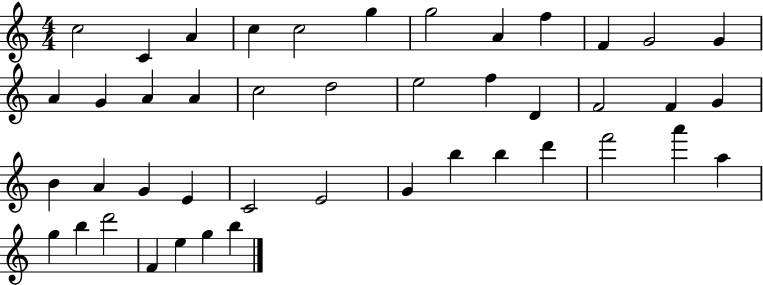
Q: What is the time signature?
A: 4/4